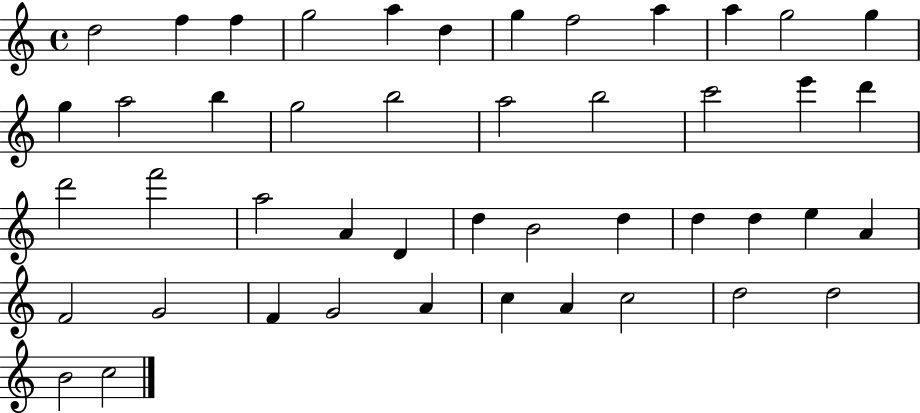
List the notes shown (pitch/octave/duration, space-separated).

D5/h F5/q F5/q G5/h A5/q D5/q G5/q F5/h A5/q A5/q G5/h G5/q G5/q A5/h B5/q G5/h B5/h A5/h B5/h C6/h E6/q D6/q D6/h F6/h A5/h A4/q D4/q D5/q B4/h D5/q D5/q D5/q E5/q A4/q F4/h G4/h F4/q G4/h A4/q C5/q A4/q C5/h D5/h D5/h B4/h C5/h